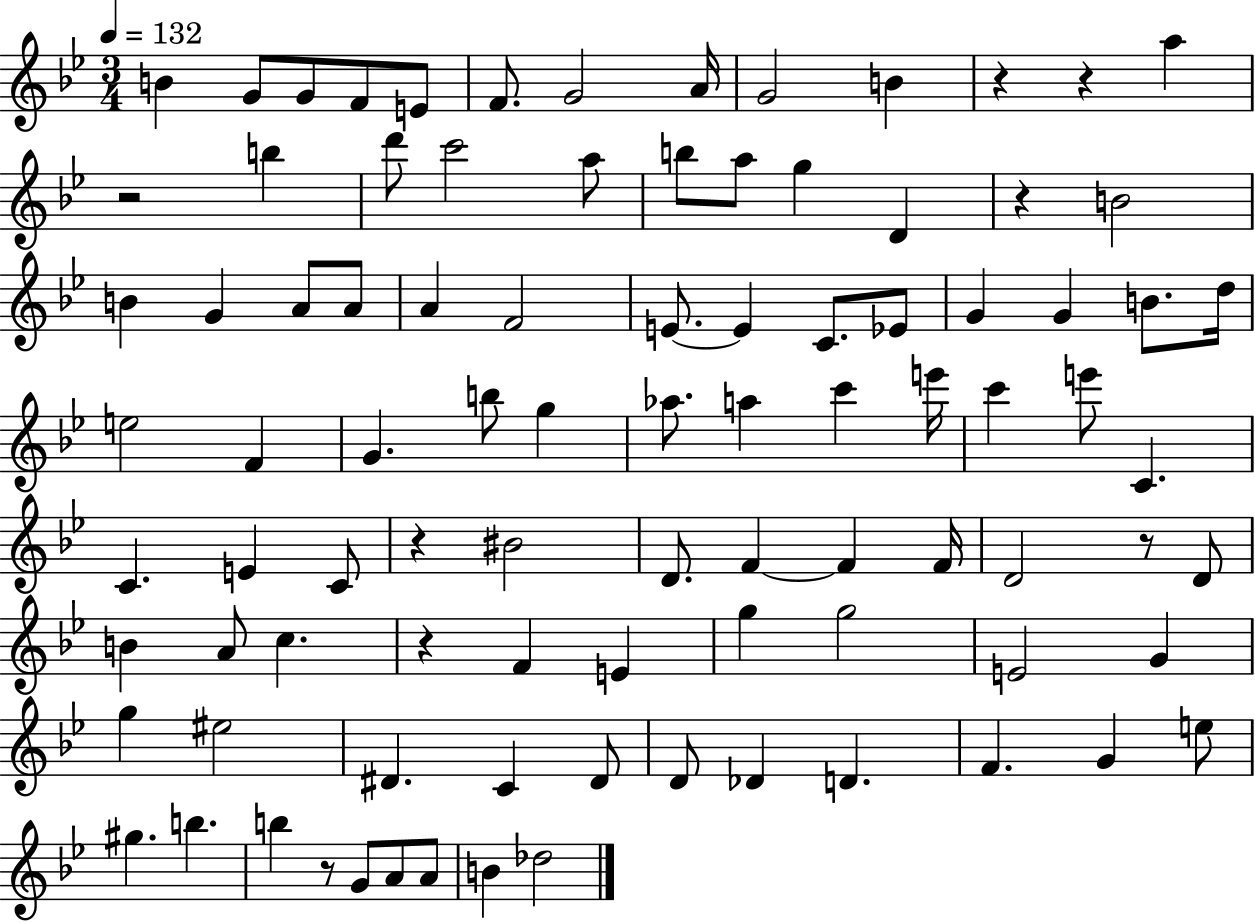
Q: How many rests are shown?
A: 8